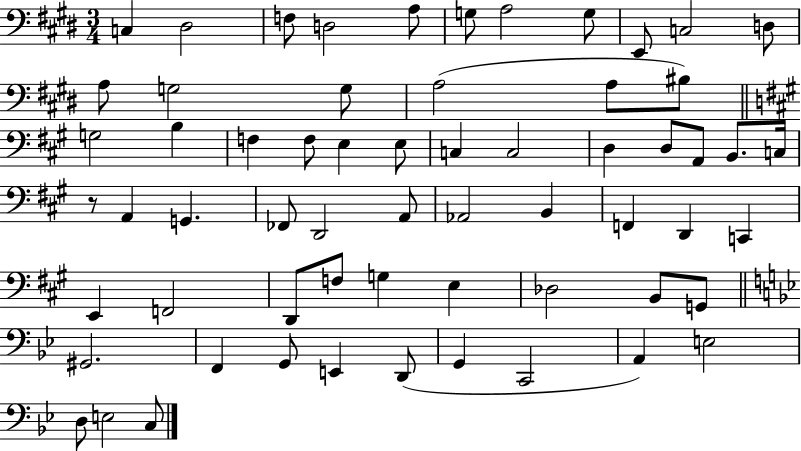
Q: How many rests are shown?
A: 1